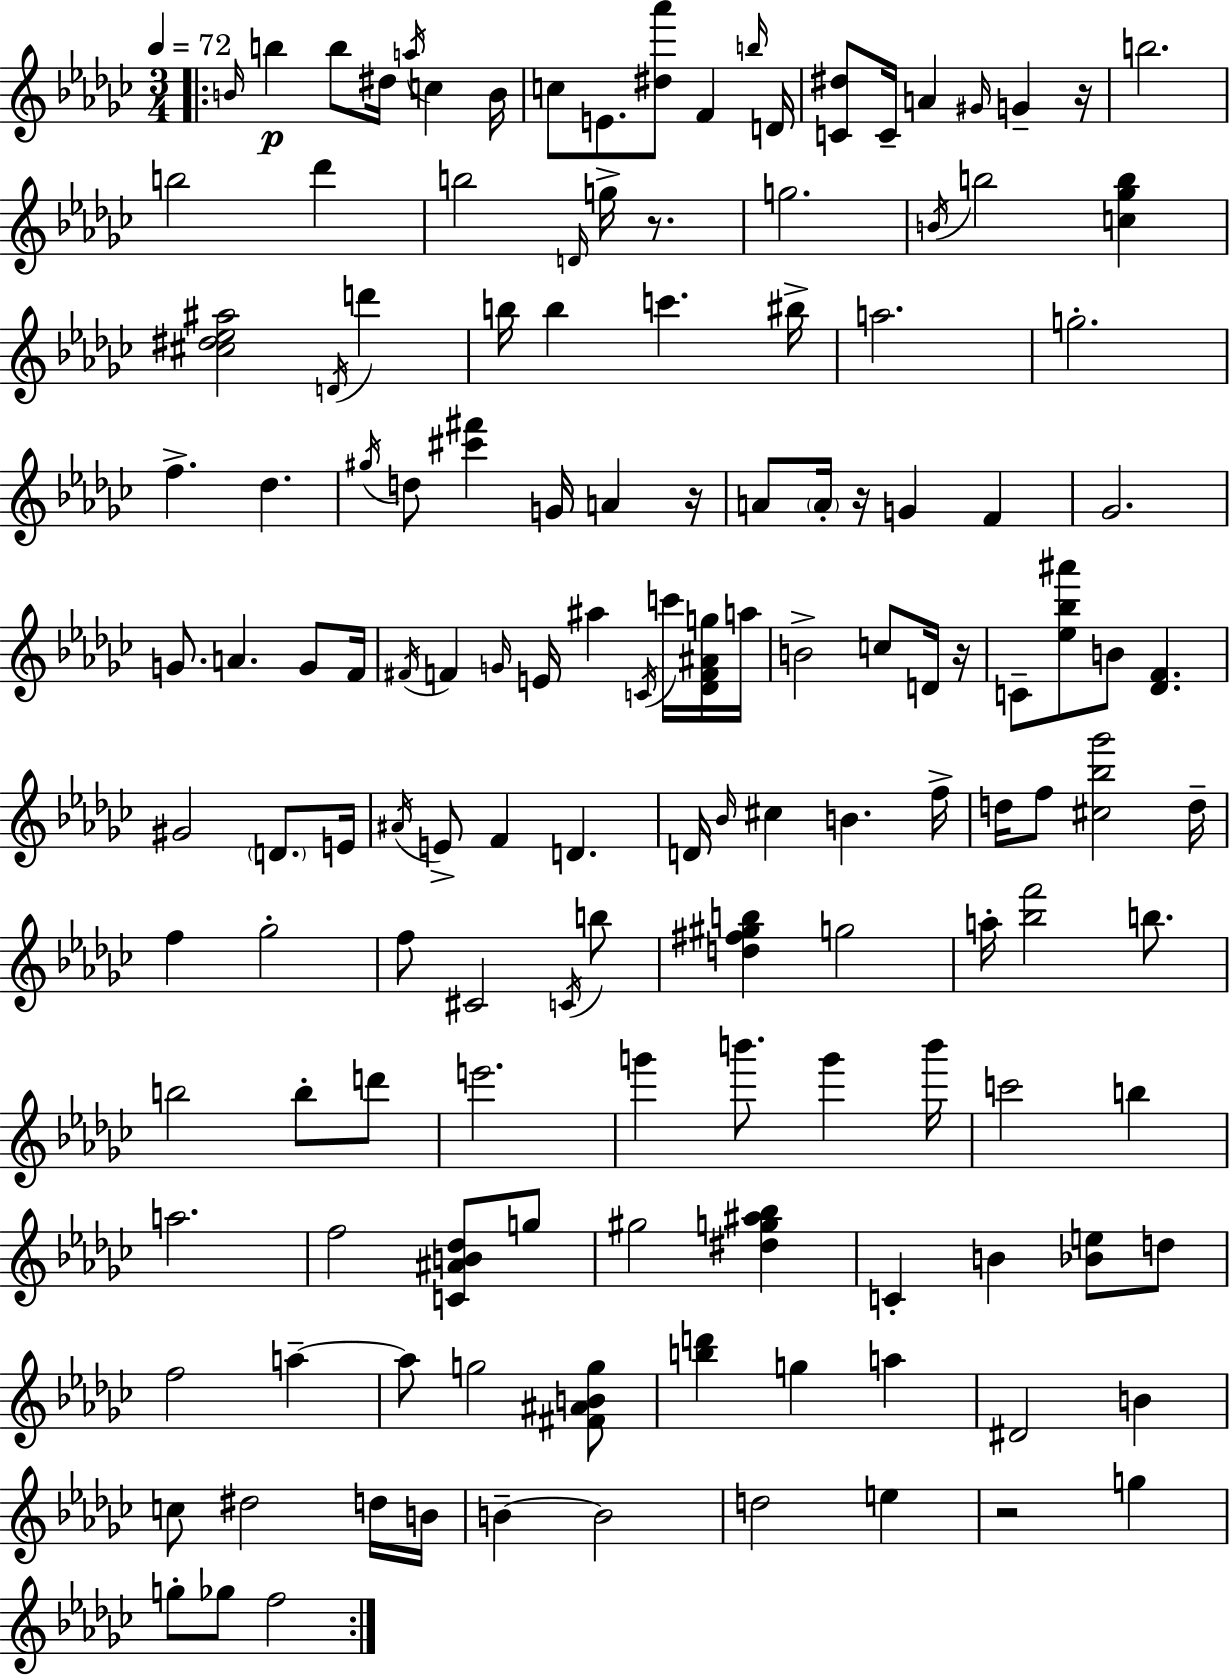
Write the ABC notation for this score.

X:1
T:
M:3/4
L:1/8
Q:1/4=72
K:Ebm
|: {=B/2} !p!=b2 =b ^d/2 {/=a/2} =c2 =B/2 | =c =E3/2 [^da'] F2 {=b/2} =D/2 | [=C^d] !tenuto!=C/2 =A2 {^G/2} !tenuto!=G2 z/2 | =b6 |
=b4 d'2 | =b4 {=D/2} !accent!=g/2 z3/2 | =g6 | {/=B/2} =b4 [=cg=b]2 |
[^c^de^a]4 {/=D/2} =d'2 | =b/2 =b2 =c'3 !accent!^b/2 | =a6 | .=g6 |
!accent!f3 d3 | {/^g/2} =d [^c'^f']2 =G/2 =A2 z/2 | =A .=A/2 z/2 =G2 F2 | G6 |
=G3/2 =A3 =G F/2 | {/^F/2} =F2 {=G/2} =E/2 ^a2 {/=C/2} =c'/2 [D=F^A=g]/2 =a/2 | !accent!=B4 =c =D/2 z/2 | !tenuto!=C [eb^a'] =B [DF]3 |
^G4 =D3/2 =E/2 | {/^A/2} !accent!=E F2 =D3 | =D/2 {B/2} ^c2 =B3 !accent!f/2 | =d/2 f [^cbg']4 !tenuto!=d/2 |
f2 .g4 | f ^C4 {/=C/2} =b | [=d^f^g=b]2 =g4 | .=a/2 [bf']4 =b3/2 |
=b4 .=b =d' | =e'6 | =g'2 =b'3/2 =g'2 =b'/2 | =c'4 =b2 |
=a6 | f4 [=C^A=Bd] =g | ^g4 [^d=g^ab]2 | .=C2 =B2 [_B=e] =d |
f4 !tenuto!=a2- | =a =g4 [^F^A=B=g] | [=b=d']2 =g2 =a2 | ^D4 =B2 |
=c ^d4 =d/2 =B/2 | !tenuto!=B2- =B4 | =d4 =e2 | z4 =g2 |
.=g _g f4 :|